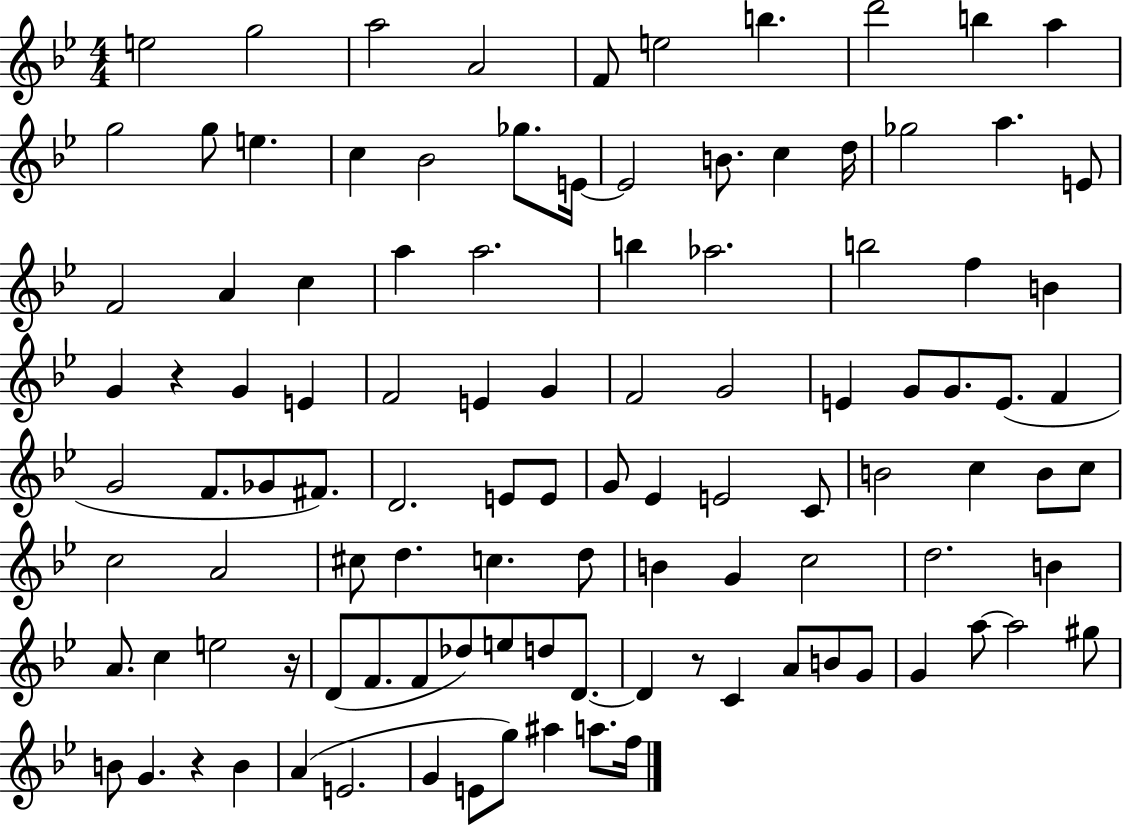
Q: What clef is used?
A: treble